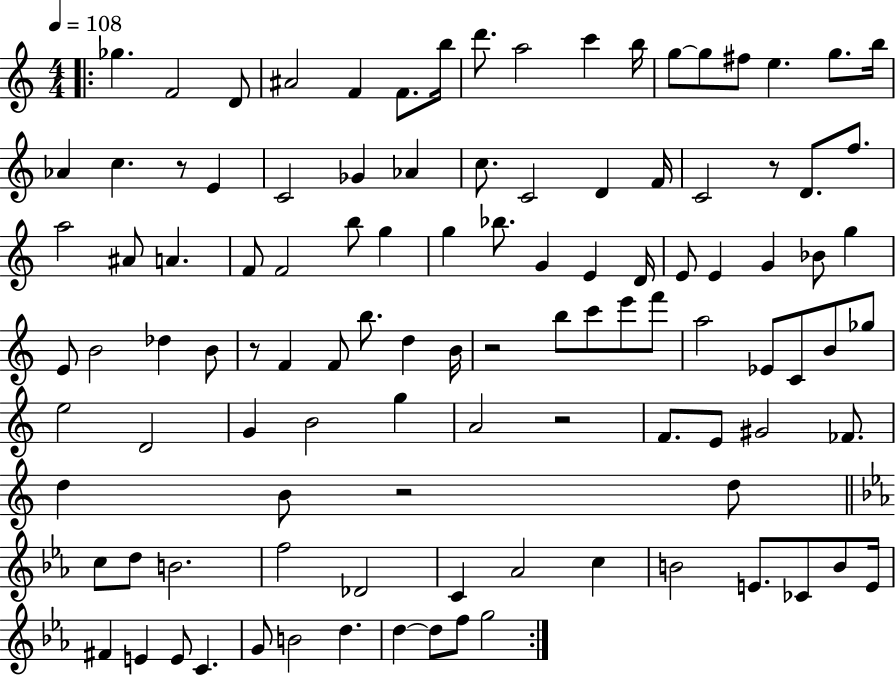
{
  \clef treble
  \numericTimeSignature
  \time 4/4
  \key c \major
  \tempo 4 = 108
  \repeat volta 2 { \bar ".|:" ges''4. f'2 d'8 | ais'2 f'4 f'8. b''16 | d'''8. a''2 c'''4 b''16 | g''8~ g''8 fis''8 e''4. g''8. b''16 | \break aes'4 c''4. r8 e'4 | c'2 ges'4 aes'4 | c''8. c'2 d'4 f'16 | c'2 r8 d'8. f''8. | \break a''2 ais'8 a'4. | f'8 f'2 b''8 g''4 | g''4 bes''8. g'4 e'4 d'16 | e'8 e'4 g'4 bes'8 g''4 | \break e'8 b'2 des''4 b'8 | r8 f'4 f'8 b''8. d''4 b'16 | r2 b''8 c'''8 e'''8 f'''8 | a''2 ees'8 c'8 b'8 ges''8 | \break e''2 d'2 | g'4 b'2 g''4 | a'2 r2 | f'8. e'8 gis'2 fes'8. | \break d''4 b'8 r2 d''8 | \bar "||" \break \key ees \major c''8 d''8 b'2. | f''2 des'2 | c'4 aes'2 c''4 | b'2 e'8. ces'8 b'8 e'16 | \break fis'4 e'4 e'8 c'4. | g'8 b'2 d''4. | d''4~ d''8 f''8 g''2 | }
}